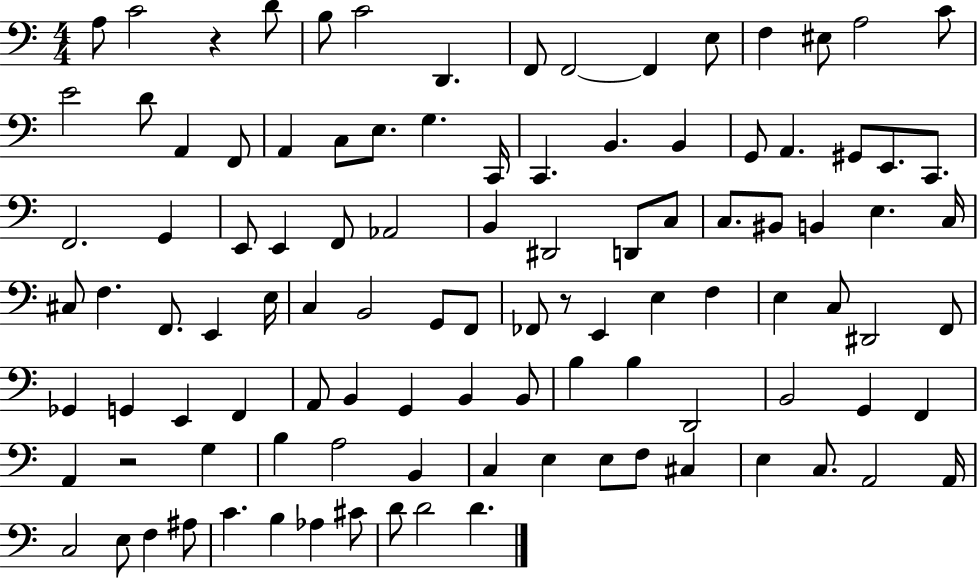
X:1
T:
M:4/4
L:1/8
K:C clef=bass
A, C4 z2 D | B, C4 D,,3 | F,, F,,4- F,,2 E, | F,2 ^E, A,4 C |
E4 D A,,2 F,, | A,,2 C, E,3/2 G,3 C,,/2 | C,,3 B,,3 B,,2 | G,, A,,3 ^G,, E,,3/2 C,,3/2 |
F,,6 G,,2 | E,, E,,2 F,, _A,,4 | B,,2 ^D,,4 =D,, C, | C,3/2 ^B,, =B,,2 E,3 C,/2 |
^C, F,3 F,,3/2 E,,2 E,/2 | C,2 B,,4 G,, F,, | _F,, z E,,2 E,2 =F,2 | E,2 C, ^D,,4 F,, |
_G,,2 =G,,2 E,,2 F,,2 | A,, B,,2 G,,2 B,,2 B,, | B,2 B,2 D,,4 | B,,4 G,,2 F,,2 |
A,,2 z4 G,2 | B,2 A,4 B,,2 | C,2 E,2 E, F, ^C,2 | E,2 C,3/2 A,,4 A,,/2 |
C,4 E, F,2 ^A, | C3 B,2 _A,2 ^C | D D4 D3 |]